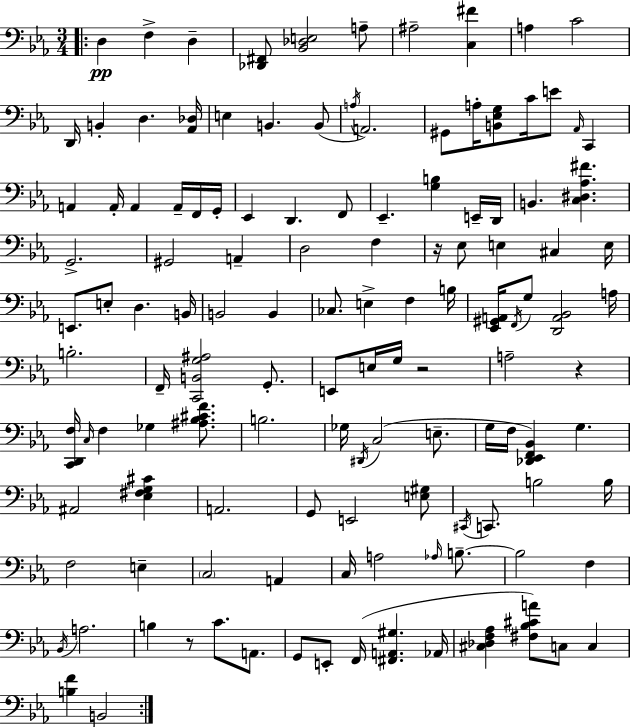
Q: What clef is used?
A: bass